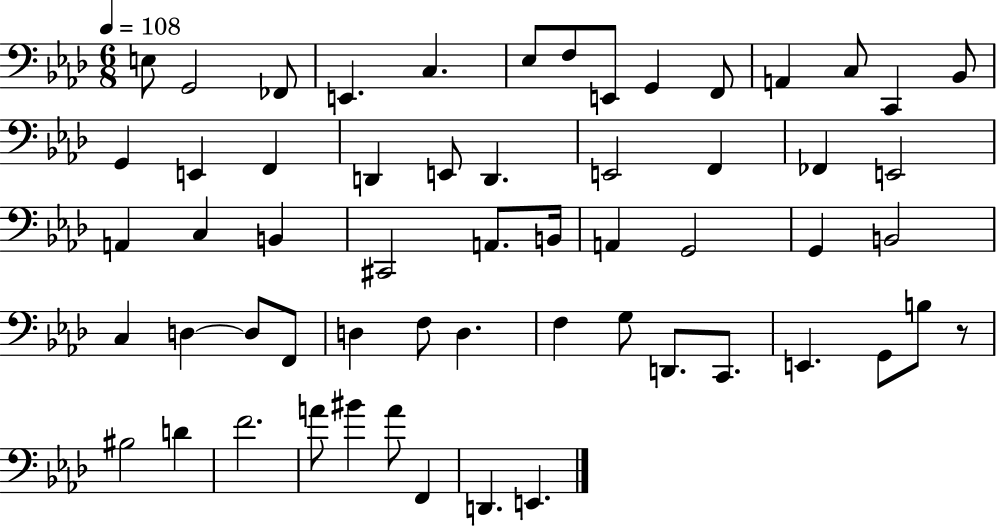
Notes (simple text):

E3/e G2/h Fb2/e E2/q. C3/q. Eb3/e F3/e E2/e G2/q F2/e A2/q C3/e C2/q Bb2/e G2/q E2/q F2/q D2/q E2/e D2/q. E2/h F2/q Fb2/q E2/h A2/q C3/q B2/q C#2/h A2/e. B2/s A2/q G2/h G2/q B2/h C3/q D3/q D3/e F2/e D3/q F3/e D3/q. F3/q G3/e D2/e. C2/e. E2/q. G2/e B3/e R/e B#3/h D4/q F4/h. A4/e B#4/q A4/e F2/q D2/q. E2/q.